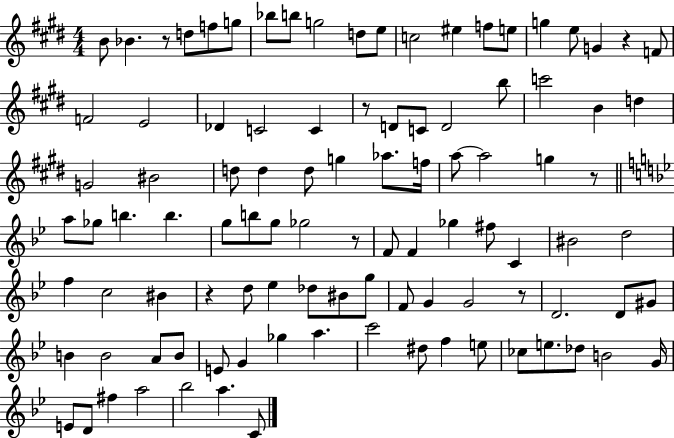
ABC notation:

X:1
T:
M:4/4
L:1/8
K:E
B _B3 z =d =f =g | _b =b =g4 =d e | =c4 ^e2 =f =e | =g2 e =G2 z2 =F |
=F4 E4 | _D2 =C4 =C2 | z =D =C =D4 b | =c'4 B2 =d2 |
=G4 ^B4 | =d =d2 =d =g2 _a3/2 =f/2 | a- a4 =g2 z ||
K:Bb
a _g =b3 =b3 | g =b g _g4 z | F F2 _g2 ^f C2 | ^B4 d4 |
f2 c4 ^B2 | z2 d e2 _d ^B g | F G2 G4 z | D6 D ^G |
=B2 =B4 A =B | =E G2 _g2 a3 | c'4 ^d f2 =e | _c =e3/2 _d =B4 G/2 |
=E D ^f2 a4 | b4 a3 C |]